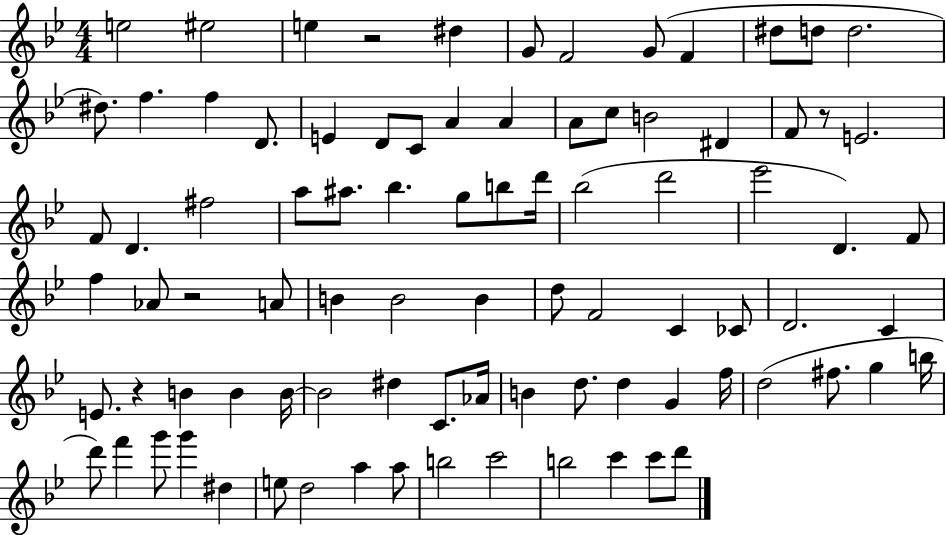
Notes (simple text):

E5/h E#5/h E5/q R/h D#5/q G4/e F4/h G4/e F4/q D#5/e D5/e D5/h. D#5/e. F5/q. F5/q D4/e. E4/q D4/e C4/e A4/q A4/q A4/e C5/e B4/h D#4/q F4/e R/e E4/h. F4/e D4/q. F#5/h A5/e A#5/e. Bb5/q. G5/e B5/e D6/s Bb5/h D6/h Eb6/h D4/q. F4/e F5/q Ab4/e R/h A4/e B4/q B4/h B4/q D5/e F4/h C4/q Cb4/e D4/h. C4/q E4/e. R/q B4/q B4/q B4/s B4/h D#5/q C4/e. Ab4/s B4/q D5/e. D5/q G4/q F5/s D5/h F#5/e. G5/q B5/s D6/e F6/q G6/e G6/q D#5/q E5/e D5/h A5/q A5/e B5/h C6/h B5/h C6/q C6/e D6/e